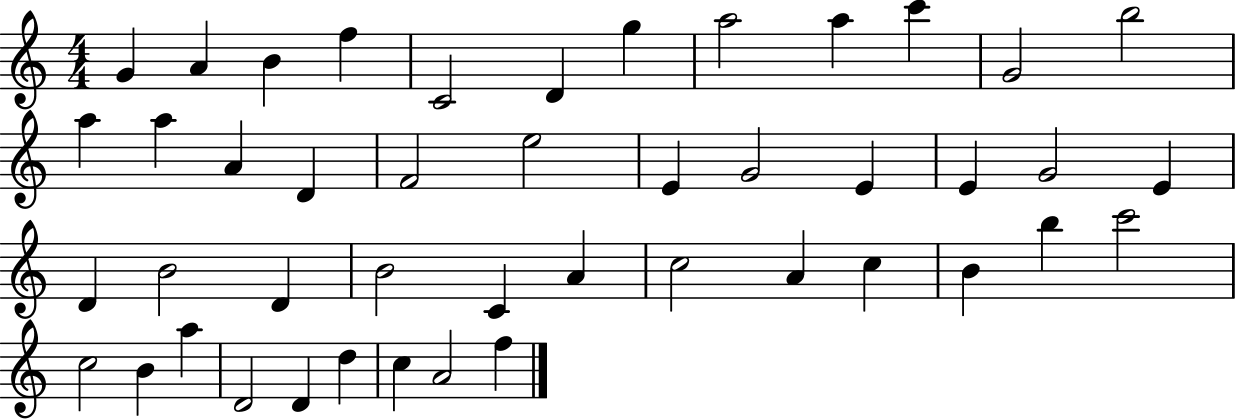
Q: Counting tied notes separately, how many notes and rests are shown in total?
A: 45